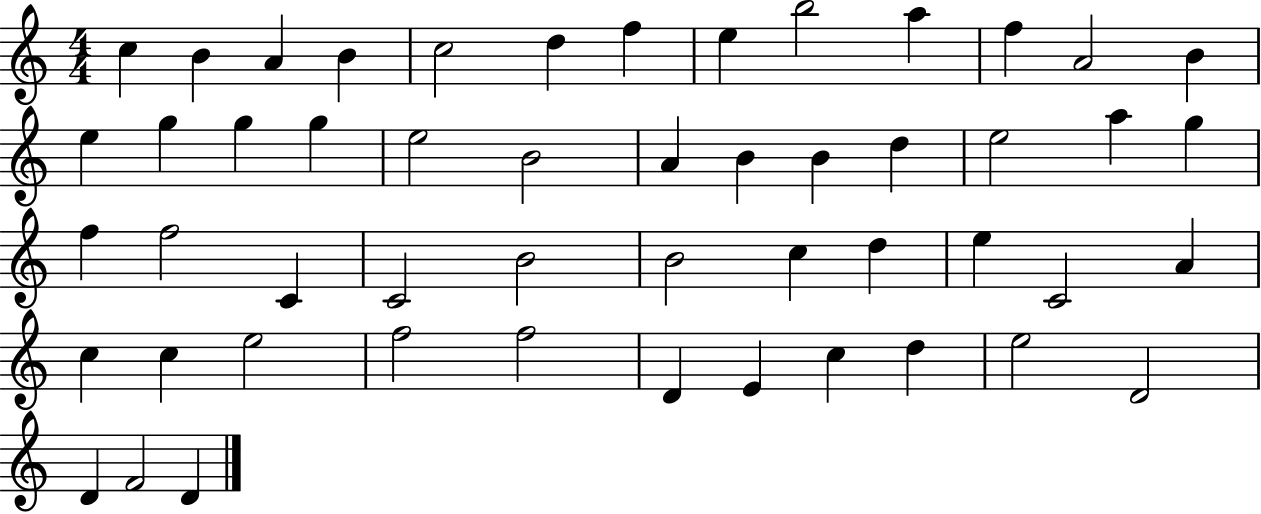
C5/q B4/q A4/q B4/q C5/h D5/q F5/q E5/q B5/h A5/q F5/q A4/h B4/q E5/q G5/q G5/q G5/q E5/h B4/h A4/q B4/q B4/q D5/q E5/h A5/q G5/q F5/q F5/h C4/q C4/h B4/h B4/h C5/q D5/q E5/q C4/h A4/q C5/q C5/q E5/h F5/h F5/h D4/q E4/q C5/q D5/q E5/h D4/h D4/q F4/h D4/q